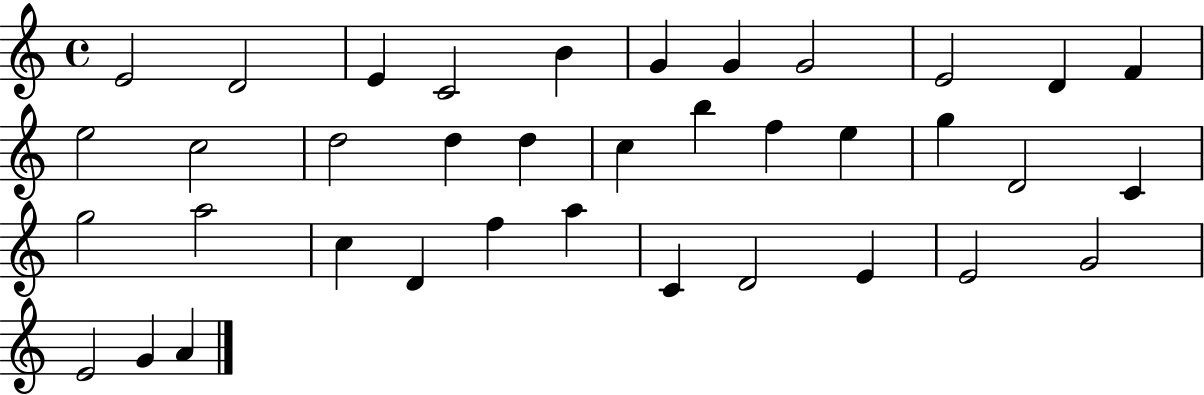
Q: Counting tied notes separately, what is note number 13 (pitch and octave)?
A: C5